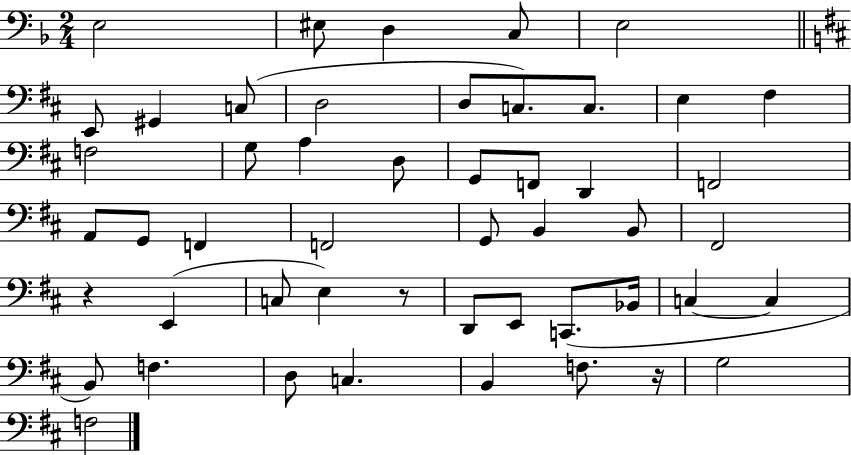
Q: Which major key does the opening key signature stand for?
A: F major